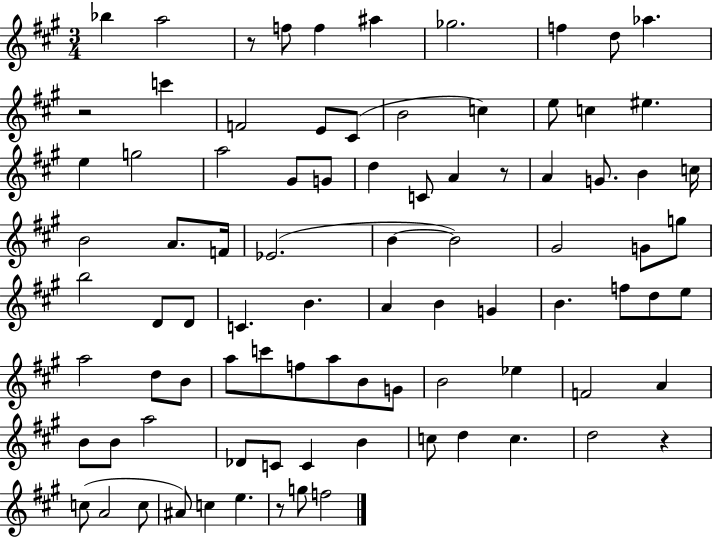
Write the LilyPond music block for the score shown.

{
  \clef treble
  \numericTimeSignature
  \time 3/4
  \key a \major
  bes''4 a''2 | r8 f''8 f''4 ais''4 | ges''2. | f''4 d''8 aes''4. | \break r2 c'''4 | f'2 e'8 cis'8( | b'2 c''4) | e''8 c''4 eis''4. | \break e''4 g''2 | a''2 gis'8 g'8 | d''4 c'8 a'4 r8 | a'4 g'8. b'4 c''16 | \break b'2 a'8. f'16 | ees'2.( | b'4~ b'2) | gis'2 g'8 g''8 | \break b''2 d'8 d'8 | c'4. b'4. | a'4 b'4 g'4 | b'4. f''8 d''8 e''8 | \break a''2 d''8 b'8 | a''8 c'''8 f''8 a''8 b'8 g'8 | b'2 ees''4 | f'2 a'4 | \break b'8 b'8 a''2 | des'8 c'8 c'4 b'4 | c''8 d''4 c''4. | d''2 r4 | \break c''8( a'2 c''8 | ais'8) c''4 e''4. | r8 g''8 f''2 | \bar "|."
}